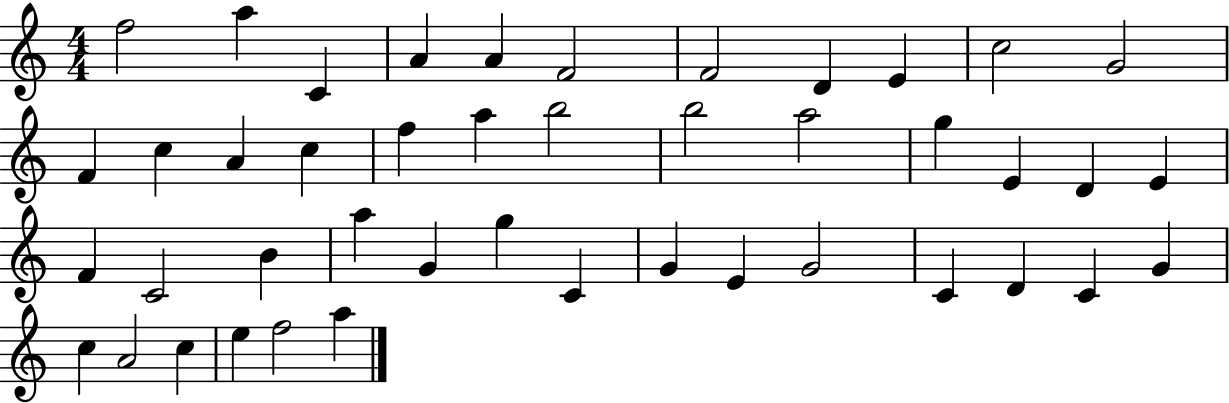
X:1
T:
M:4/4
L:1/8
K:C
f4 a2 C2 | A2 A2 F4 | F4 D2 E2 | c4 G4 |
F2 c2 A2 c2 | f2 a2 b4 | b4 a4 | g2 E2 D2 E2 |
F2 C4 B2 | a2 G2 g2 C2 | G2 E2 G4 | C2 D2 C2 G2 |
c2 A4 c2 | e2 f4 a2 |]